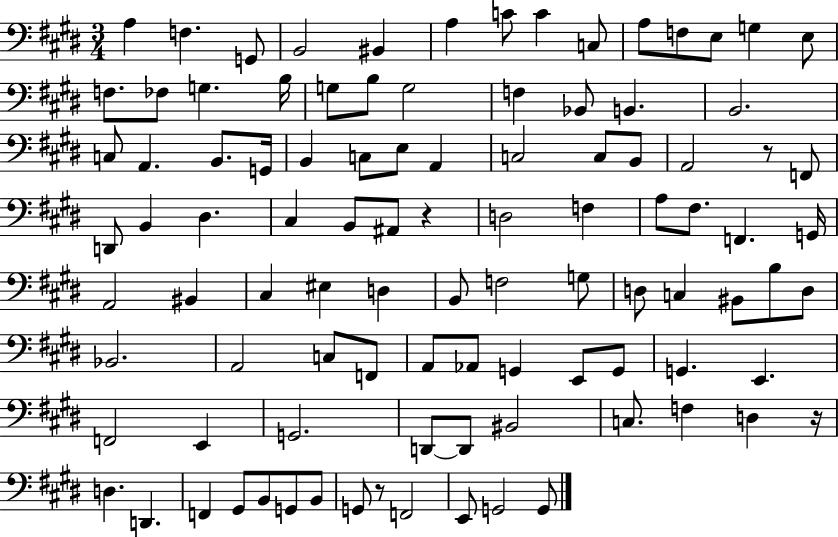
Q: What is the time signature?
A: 3/4